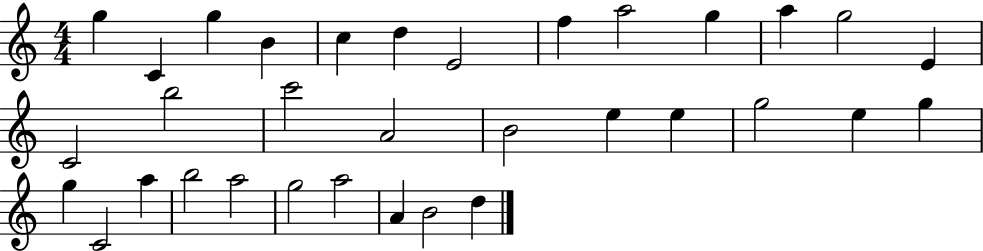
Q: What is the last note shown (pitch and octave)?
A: D5